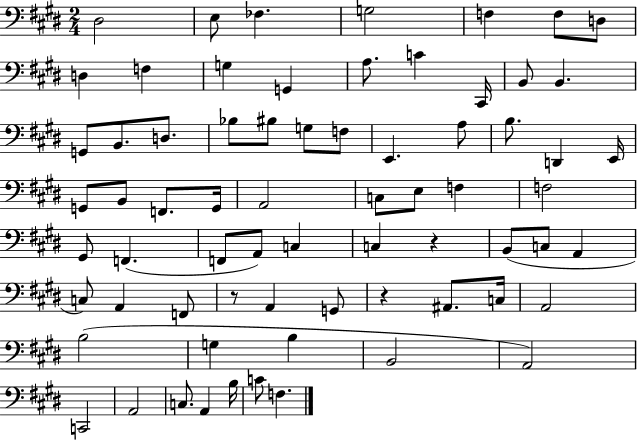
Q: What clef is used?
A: bass